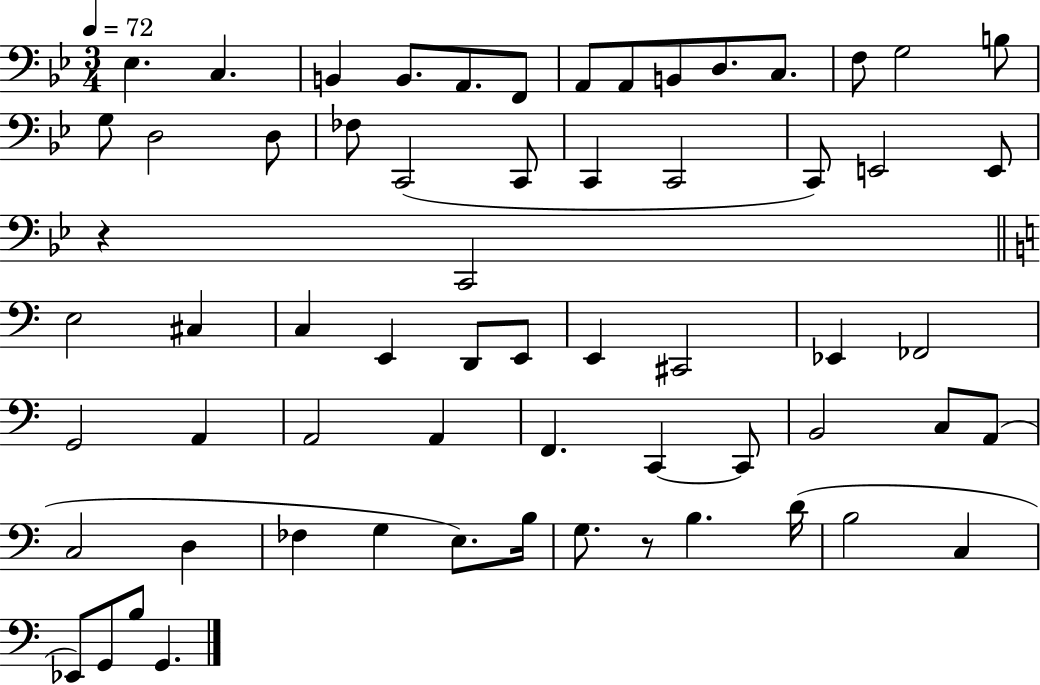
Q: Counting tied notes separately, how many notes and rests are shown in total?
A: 63